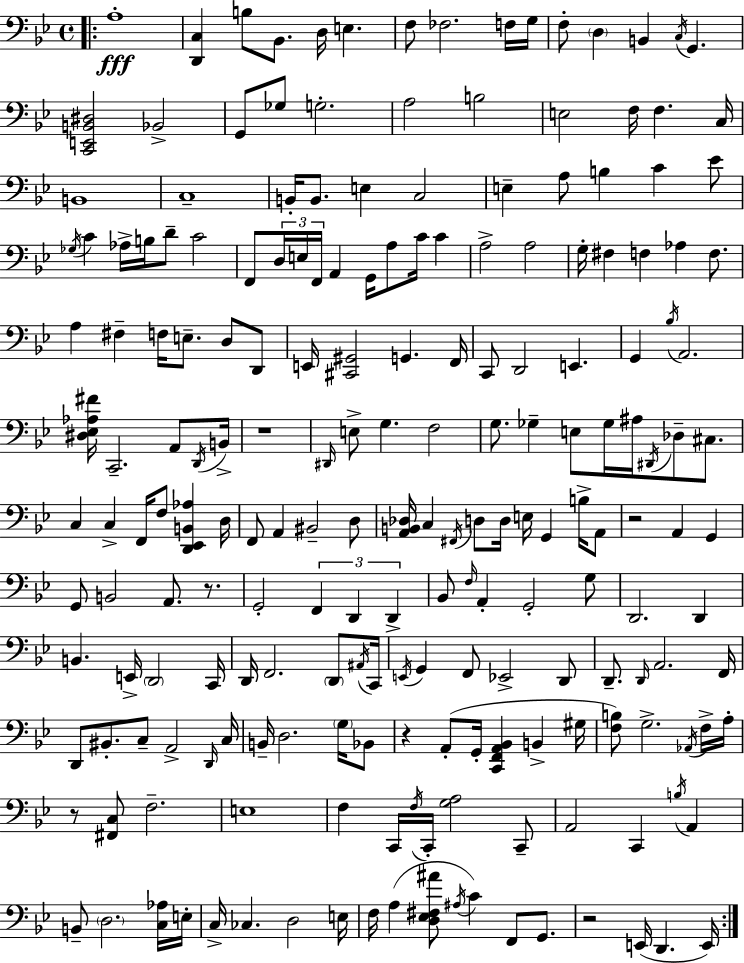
A3/w [D2,C3]/q B3/e Bb2/e. D3/s E3/q. F3/e Fb3/h. F3/s G3/s F3/e D3/q B2/q {C3/s} G2/q. [C2,E2,B2,D#3]/h Bb2/h G2/e Gb3/e G3/h. A3/h B3/h E3/h F3/s F3/q. C3/s B2/w C3/w B2/s B2/e. E3/q C3/h E3/q A3/e B3/q C4/q Eb4/e {Gb3/s} C4/q Ab3/s B3/s D4/e C4/h F2/e 3(D3/s E3/s F2/s) A2/q G2/s A3/e C4/s C4/q A3/h A3/h G3/s F#3/q F3/q Ab3/q F3/e. A3/q F#3/q F3/s E3/e. D3/e D2/e E2/s [C#2,G#2]/h G2/q. F2/s C2/e D2/h E2/q. G2/q {Bb3/s} A2/h. [D#3,Eb3,Ab3,F#4]/s C2/h. A2/e {D2/s} B2/s R/w {D#2/s} E3/e G3/q. F3/h G3/e. Gb3/q E3/e Gb3/s A#3/s {D#2/s} Db3/e C#3/e. C3/q C3/q F2/s F3/e [D2,Eb2,B2,Ab3]/q D3/s F2/e A2/q B#2/h D3/e [A2,B2,Db3]/s C3/q {F#2/s} D3/e D3/s E3/s G2/q B3/s A2/e R/h A2/q G2/q G2/e B2/h A2/e. R/e. G2/h 3(F2/q D2/q D2/q) Bb2/e {F3/s} A2/q G2/h G3/e D2/h. D2/q B2/q. E2/s D2/h C2/s D2/s F2/h. D2/e {A#2/s} C2/s {E2/s} G2/q F2/e Eb2/h D2/e D2/e. {D2/s} A2/h. F2/s D2/e B#2/e. C3/e A2/h {D2/s} C3/s B2/s D3/h. G3/s Bb2/e R/q A2/e G2/s [C2,F2,A2,Bb2]/q B2/q G#3/s [F3,B3]/e G3/h. {Ab2/s} F3/s A3/s R/e [F#2,C3]/e F3/h. E3/w F3/q C2/s {F3/s} C2/s [G3,A3]/h C2/e A2/h C2/q {B3/s} A2/q B2/e D3/h. [C3,Ab3]/s E3/s C3/s Cb3/q. D3/h E3/s F3/s A3/q [D3,Eb3,F#3,A#4]/e {A#3/s} C4/q F2/e G2/e. R/h E2/s D2/q. E2/s